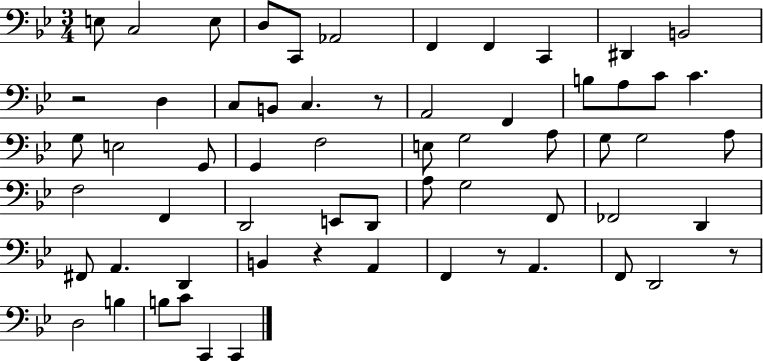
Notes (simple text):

E3/e C3/h E3/e D3/e C2/e Ab2/h F2/q F2/q C2/q D#2/q B2/h R/h D3/q C3/e B2/e C3/q. R/e A2/h F2/q B3/e A3/e C4/e C4/q. G3/e E3/h G2/e G2/q F3/h E3/e G3/h A3/e G3/e G3/h A3/e F3/h F2/q D2/h E2/e D2/e A3/e G3/h F2/e Fb2/h D2/q F#2/e A2/q. D2/q B2/q R/q A2/q F2/q R/e A2/q. F2/e D2/h R/e D3/h B3/q B3/e C4/e C2/q C2/q